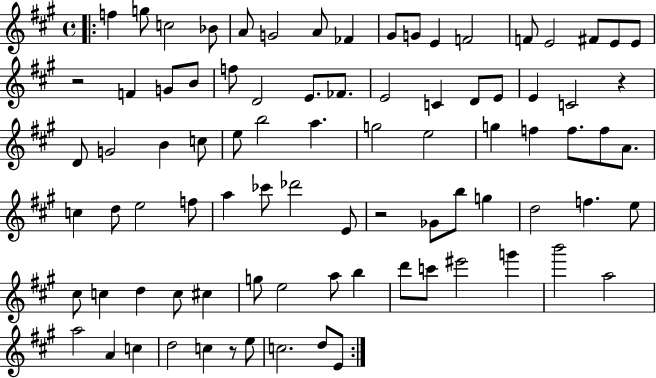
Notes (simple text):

F5/q G5/e C5/h Bb4/e A4/e G4/h A4/e Fb4/q G#4/e G4/e E4/q F4/h F4/e E4/h F#4/e E4/e E4/e R/h F4/q G4/e B4/e F5/e D4/h E4/e. Fb4/e. E4/h C4/q D4/e E4/e E4/q C4/h R/q D4/e G4/h B4/q C5/e E5/e B5/h A5/q. G5/h E5/h G5/q F5/q F5/e. F5/e A4/e. C5/q D5/e E5/h F5/e A5/q Cb6/e Db6/h E4/e R/h Gb4/e B5/e G5/q D5/h F5/q. E5/e C#5/e C5/q D5/q C5/e C#5/q G5/e E5/h A5/e B5/q D6/e C6/e E#6/h G6/q B6/h A5/h A5/h A4/q C5/q D5/h C5/q R/e E5/e C5/h. D5/e E4/e